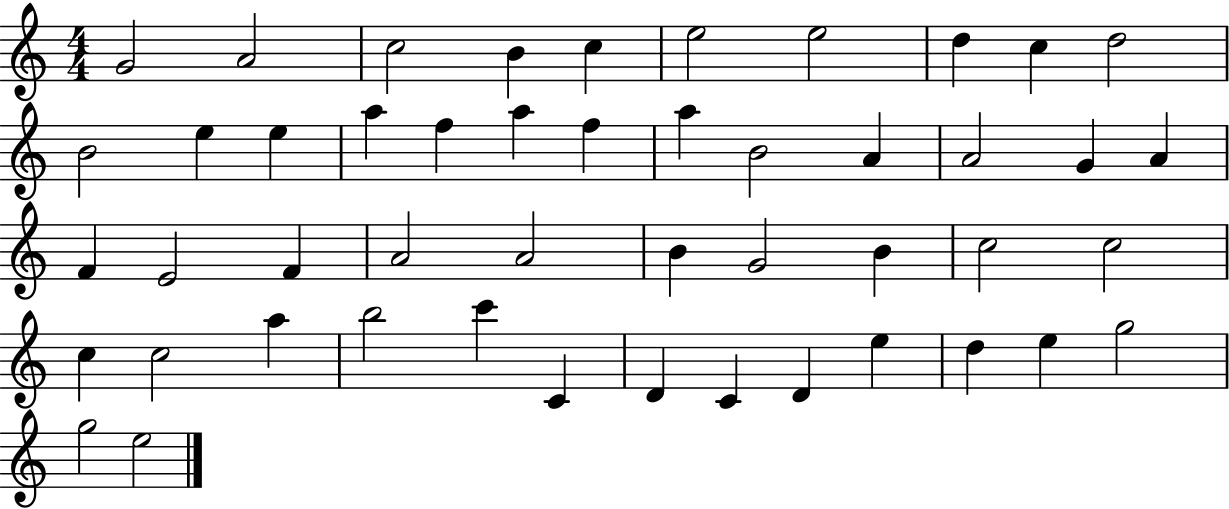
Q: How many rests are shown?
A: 0